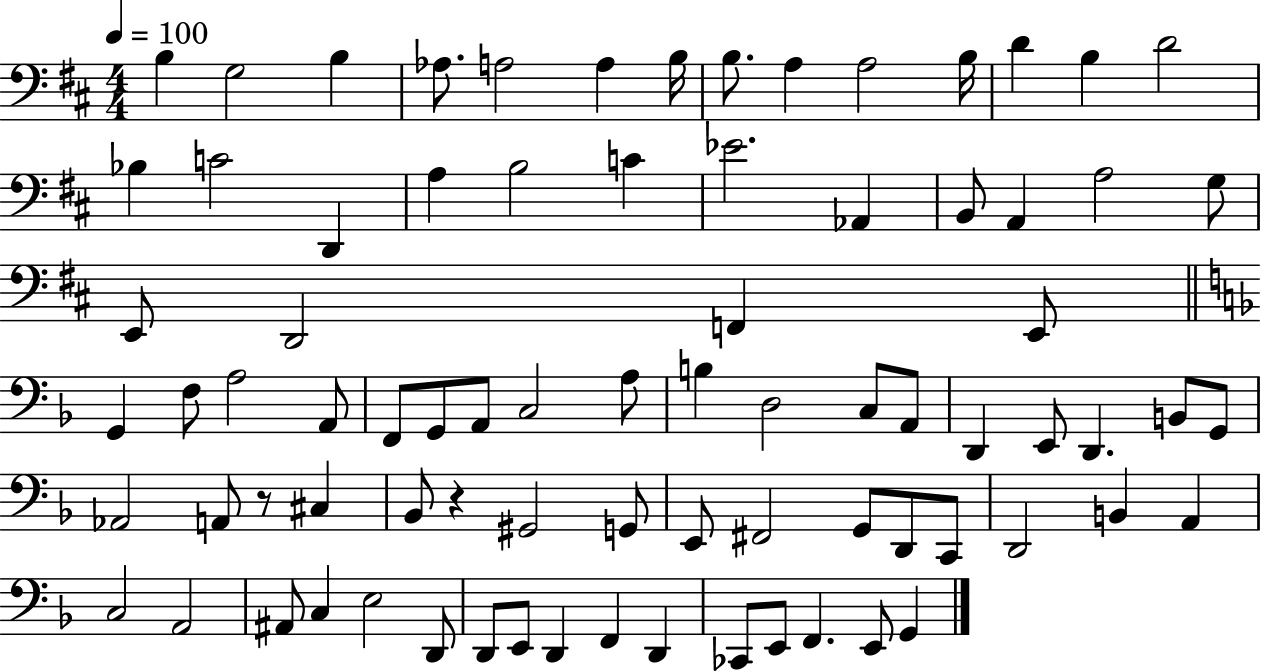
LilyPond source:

{
  \clef bass
  \numericTimeSignature
  \time 4/4
  \key d \major
  \tempo 4 = 100
  b4 g2 b4 | aes8. a2 a4 b16 | b8. a4 a2 b16 | d'4 b4 d'2 | \break bes4 c'2 d,4 | a4 b2 c'4 | ees'2. aes,4 | b,8 a,4 a2 g8 | \break e,8 d,2 f,4 e,8 | \bar "||" \break \key d \minor g,4 f8 a2 a,8 | f,8 g,8 a,8 c2 a8 | b4 d2 c8 a,8 | d,4 e,8 d,4. b,8 g,8 | \break aes,2 a,8 r8 cis4 | bes,8 r4 gis,2 g,8 | e,8 fis,2 g,8 d,8 c,8 | d,2 b,4 a,4 | \break c2 a,2 | ais,8 c4 e2 d,8 | d,8 e,8 d,4 f,4 d,4 | ces,8 e,8 f,4. e,8 g,4 | \break \bar "|."
}